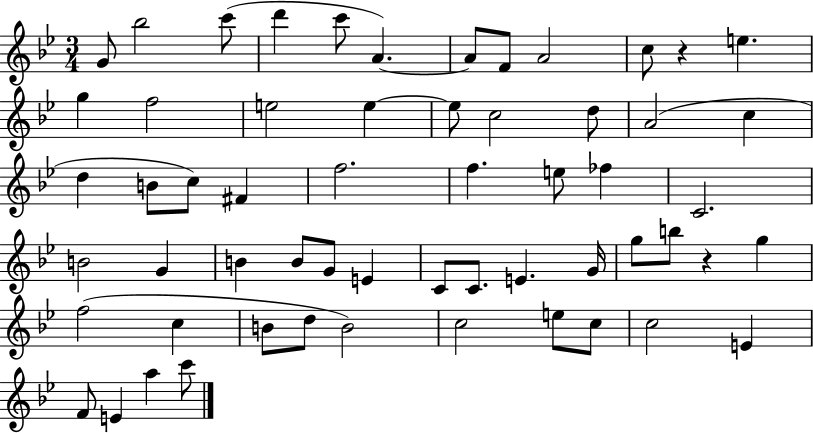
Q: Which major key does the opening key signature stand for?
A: Bb major